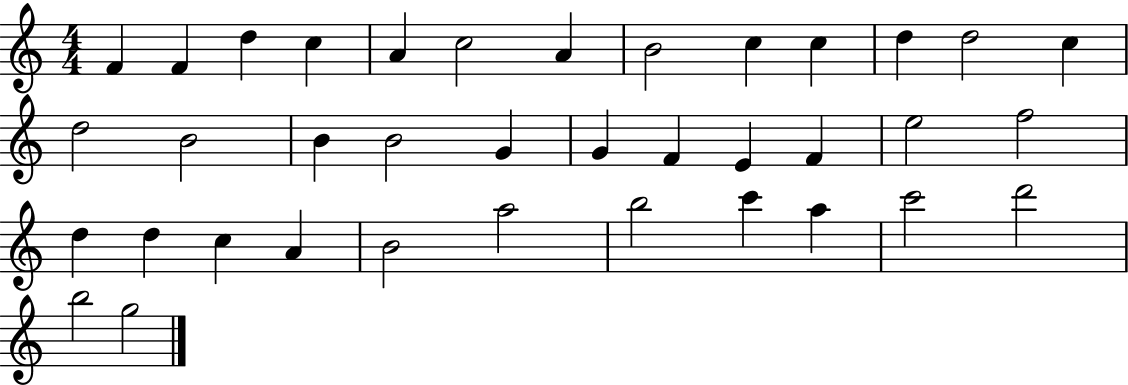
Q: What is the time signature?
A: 4/4